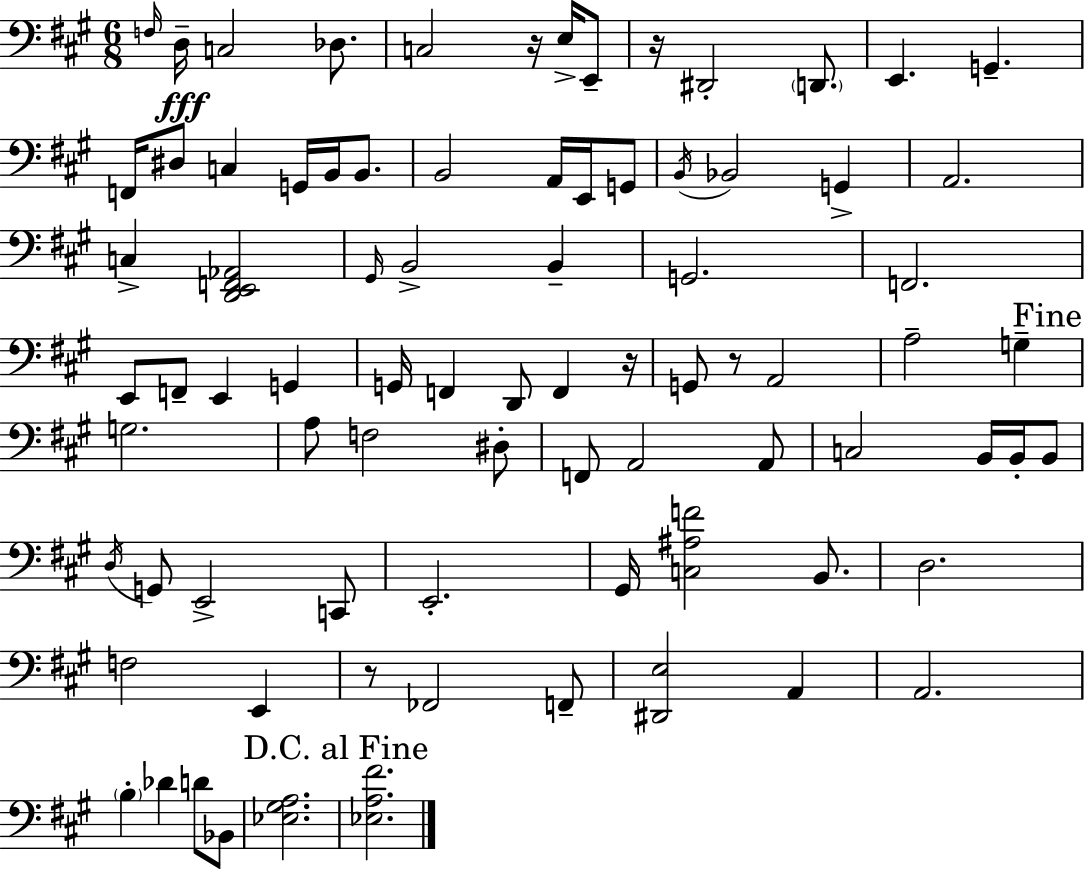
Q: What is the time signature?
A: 6/8